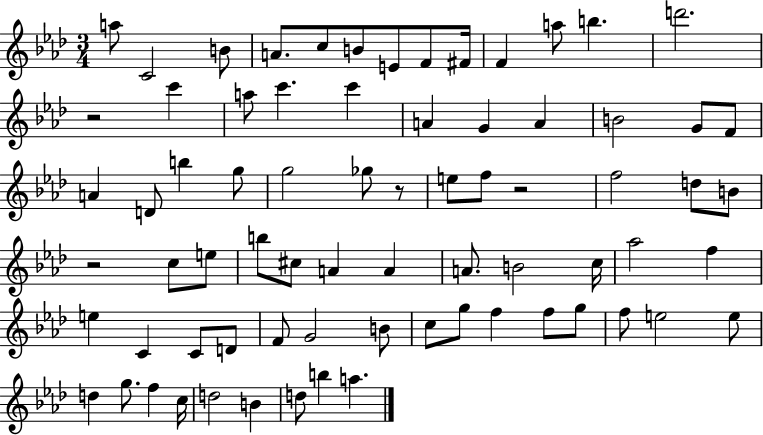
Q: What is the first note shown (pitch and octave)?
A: A5